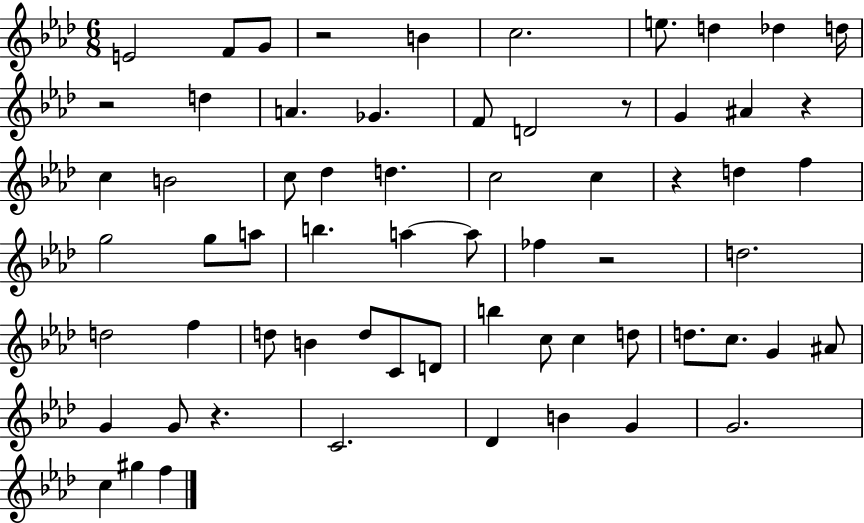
E4/h F4/e G4/e R/h B4/q C5/h. E5/e. D5/q Db5/q D5/s R/h D5/q A4/q. Gb4/q. F4/e D4/h R/e G4/q A#4/q R/q C5/q B4/h C5/e Db5/q D5/q. C5/h C5/q R/q D5/q F5/q G5/h G5/e A5/e B5/q. A5/q A5/e Fb5/q R/h D5/h. D5/h F5/q D5/e B4/q D5/e C4/e D4/e B5/q C5/e C5/q D5/e D5/e. C5/e. G4/q A#4/e G4/q G4/e R/q. C4/h. Db4/q B4/q G4/q G4/h. C5/q G#5/q F5/q